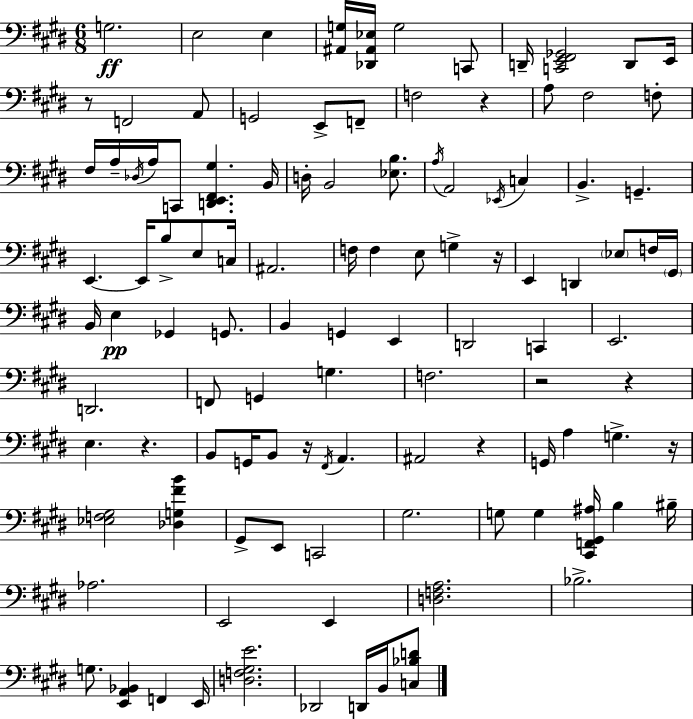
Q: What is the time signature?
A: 6/8